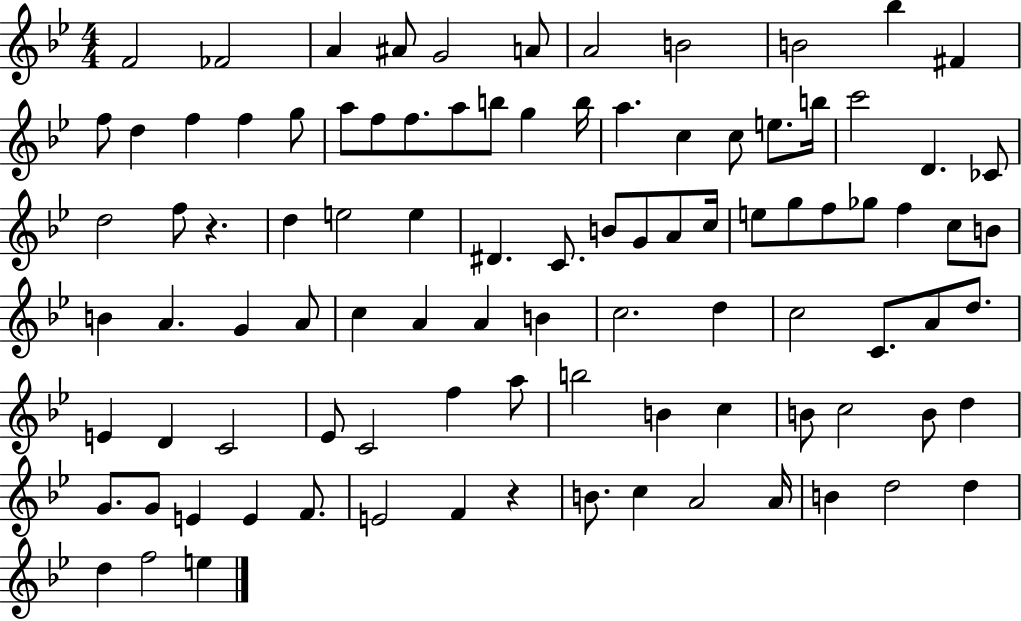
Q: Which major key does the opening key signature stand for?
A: Bb major